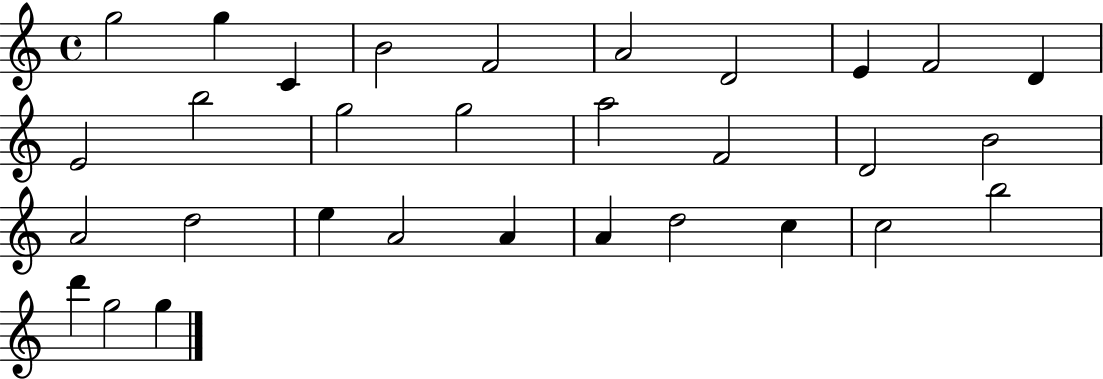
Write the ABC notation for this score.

X:1
T:
M:C
L:1/8
K:C
g4 g2 C2 | B4 F4 | A4 D4 | E2 F4 D2 |
E4 b4 | g4 g4 | a4 F4 | D4 B4 |
A4 d4 | e2 A4 A2 | A2 d4 c2 | c4 b4 |
d'2 g4 g2 |]